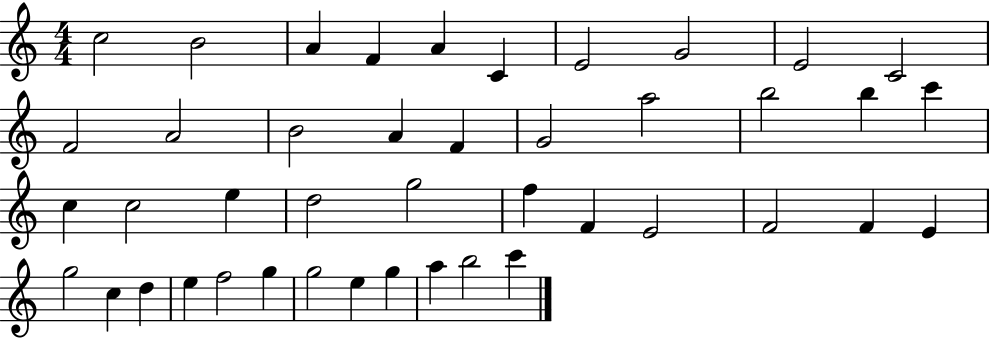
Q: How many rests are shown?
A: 0